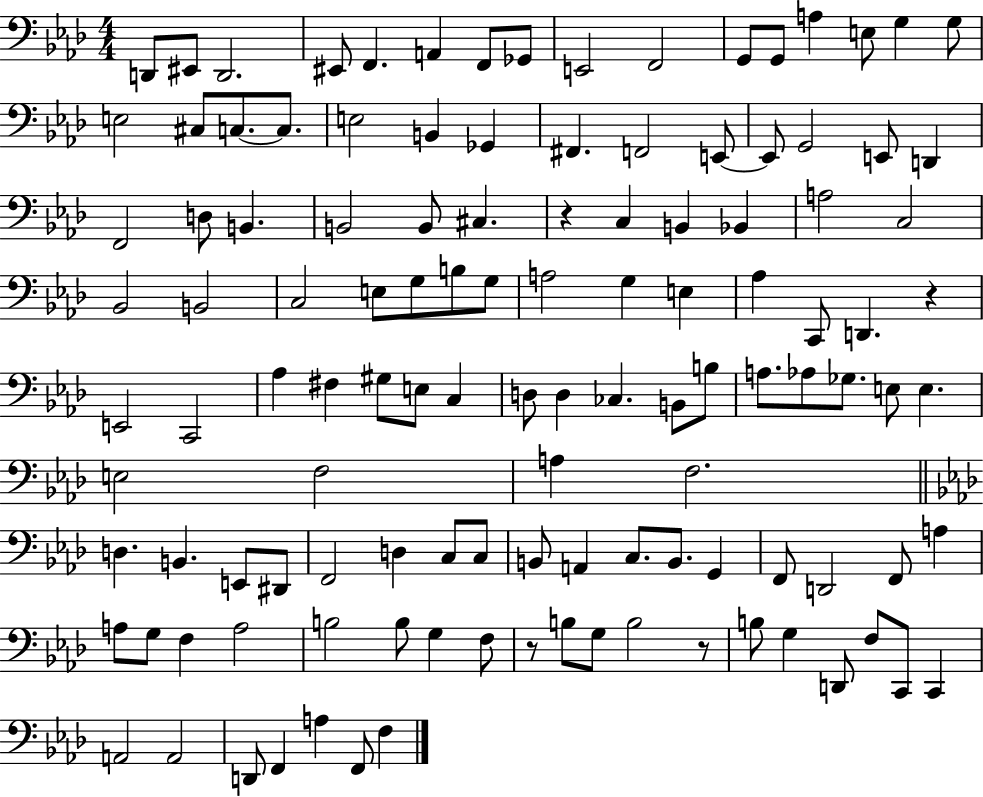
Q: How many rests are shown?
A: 4